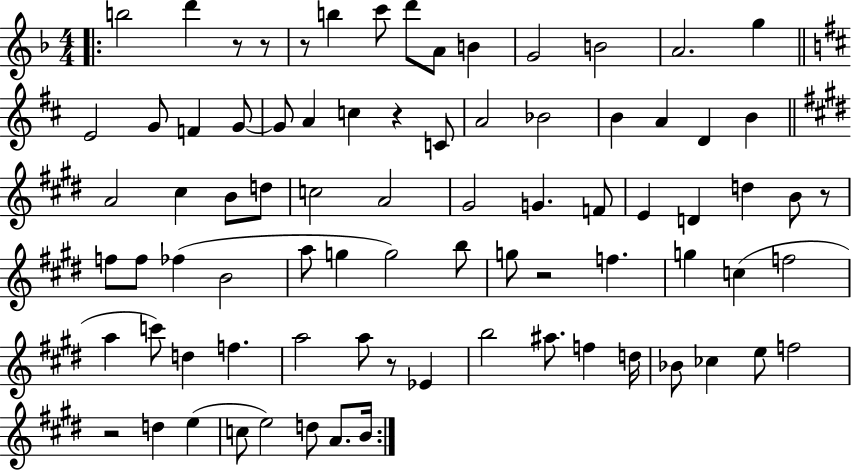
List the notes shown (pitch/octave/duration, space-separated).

B5/h D6/q R/e R/e R/e B5/q C6/e D6/e A4/e B4/q G4/h B4/h A4/h. G5/q E4/h G4/e F4/q G4/e G4/e A4/q C5/q R/q C4/e A4/h Bb4/h B4/q A4/q D4/q B4/q A4/h C#5/q B4/e D5/e C5/h A4/h G#4/h G4/q. F4/e E4/q D4/q D5/q B4/e R/e F5/e F5/e Fb5/q B4/h A5/e G5/q G5/h B5/e G5/e R/h F5/q. G5/q C5/q F5/h A5/q C6/e D5/q F5/q. A5/h A5/e R/e Eb4/q B5/h A#5/e. F5/q D5/s Bb4/e Cb5/q E5/e F5/h R/h D5/q E5/q C5/e E5/h D5/e A4/e. B4/s